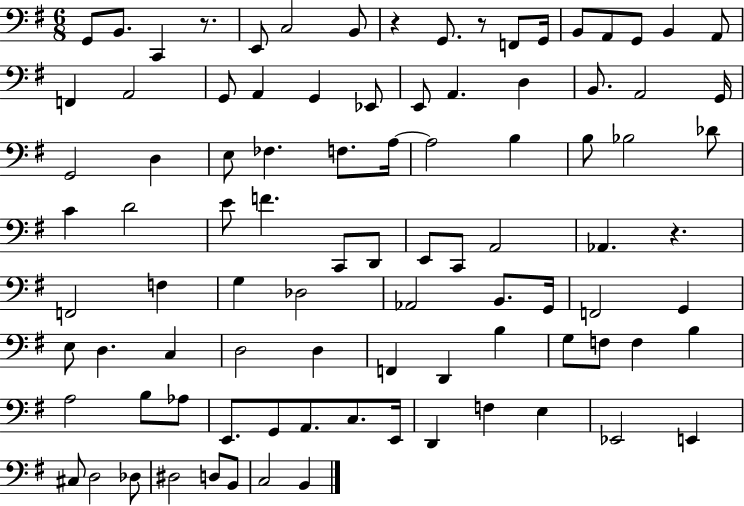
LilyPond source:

{
  \clef bass
  \numericTimeSignature
  \time 6/8
  \key g \major
  g,8 b,8. c,4 r8. | e,8 c2 b,8 | r4 g,8. r8 f,8 g,16 | b,8 a,8 g,8 b,4 a,8 | \break f,4 a,2 | g,8 a,4 g,4 ees,8 | e,8 a,4. d4 | b,8. a,2 g,16 | \break g,2 d4 | e8 fes4. f8. a16~ | a2 b4 | b8 bes2 des'8 | \break c'4 d'2 | e'8 f'4. c,8 d,8 | e,8 c,8 a,2 | aes,4. r4. | \break f,2 f4 | g4 des2 | aes,2 b,8. g,16 | f,2 g,4 | \break e8 d4. c4 | d2 d4 | f,4 d,4 b4 | g8 f8 f4 b4 | \break a2 b8 aes8 | e,8. g,8 a,8. c8. e,16 | d,4 f4 e4 | ees,2 e,4 | \break cis8 d2 des8 | dis2 d8 b,8 | c2 b,4 | \bar "|."
}